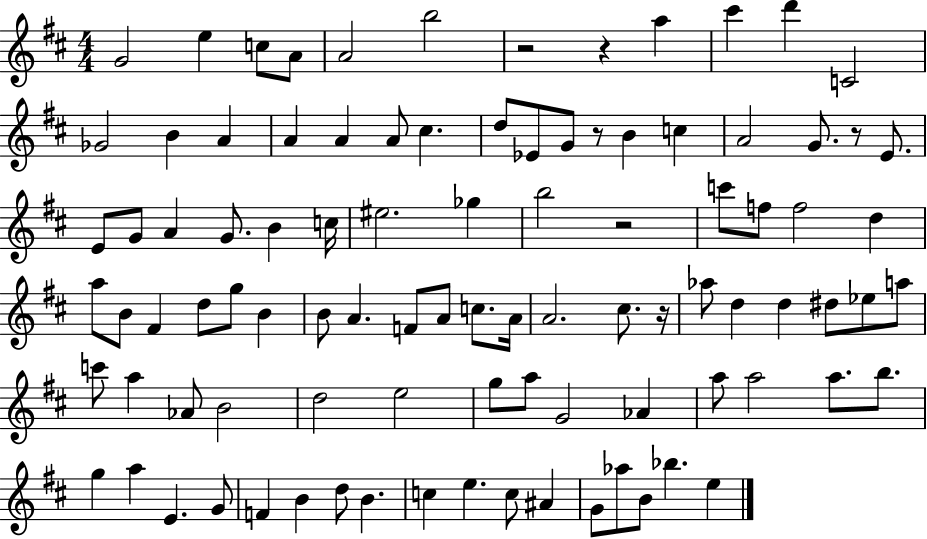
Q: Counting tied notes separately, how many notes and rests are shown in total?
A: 95